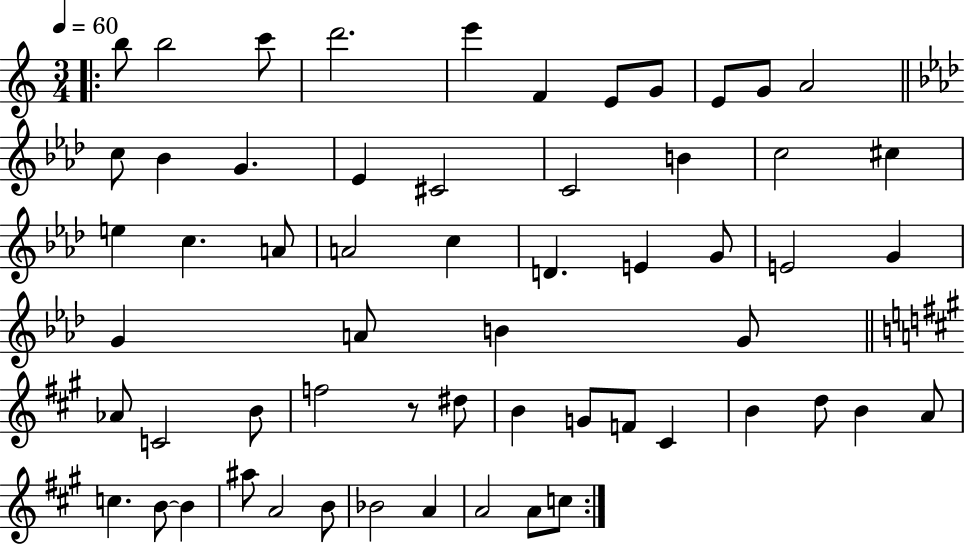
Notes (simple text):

B5/e B5/h C6/e D6/h. E6/q F4/q E4/e G4/e E4/e G4/e A4/h C5/e Bb4/q G4/q. Eb4/q C#4/h C4/h B4/q C5/h C#5/q E5/q C5/q. A4/e A4/h C5/q D4/q. E4/q G4/e E4/h G4/q G4/q A4/e B4/q G4/e Ab4/e C4/h B4/e F5/h R/e D#5/e B4/q G4/e F4/e C#4/q B4/q D5/e B4/q A4/e C5/q. B4/e B4/q A#5/e A4/h B4/e Bb4/h A4/q A4/h A4/e C5/e